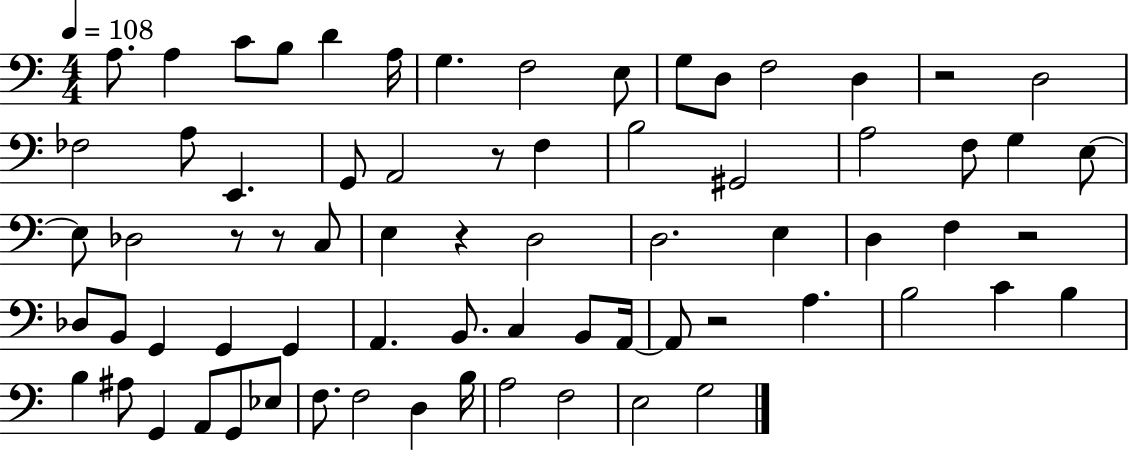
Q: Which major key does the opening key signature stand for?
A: C major